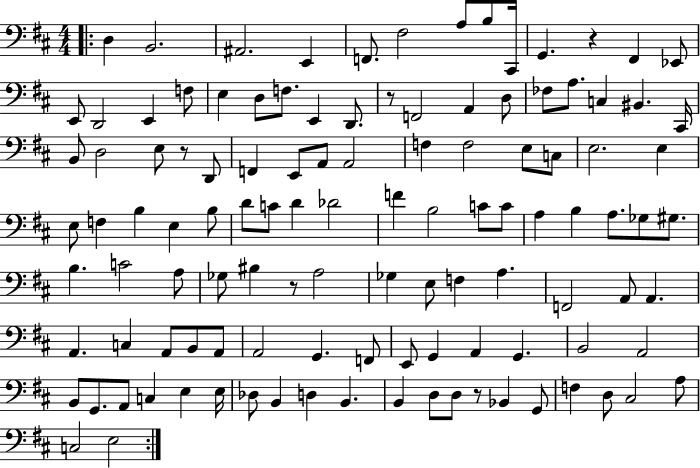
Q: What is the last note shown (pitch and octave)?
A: E3